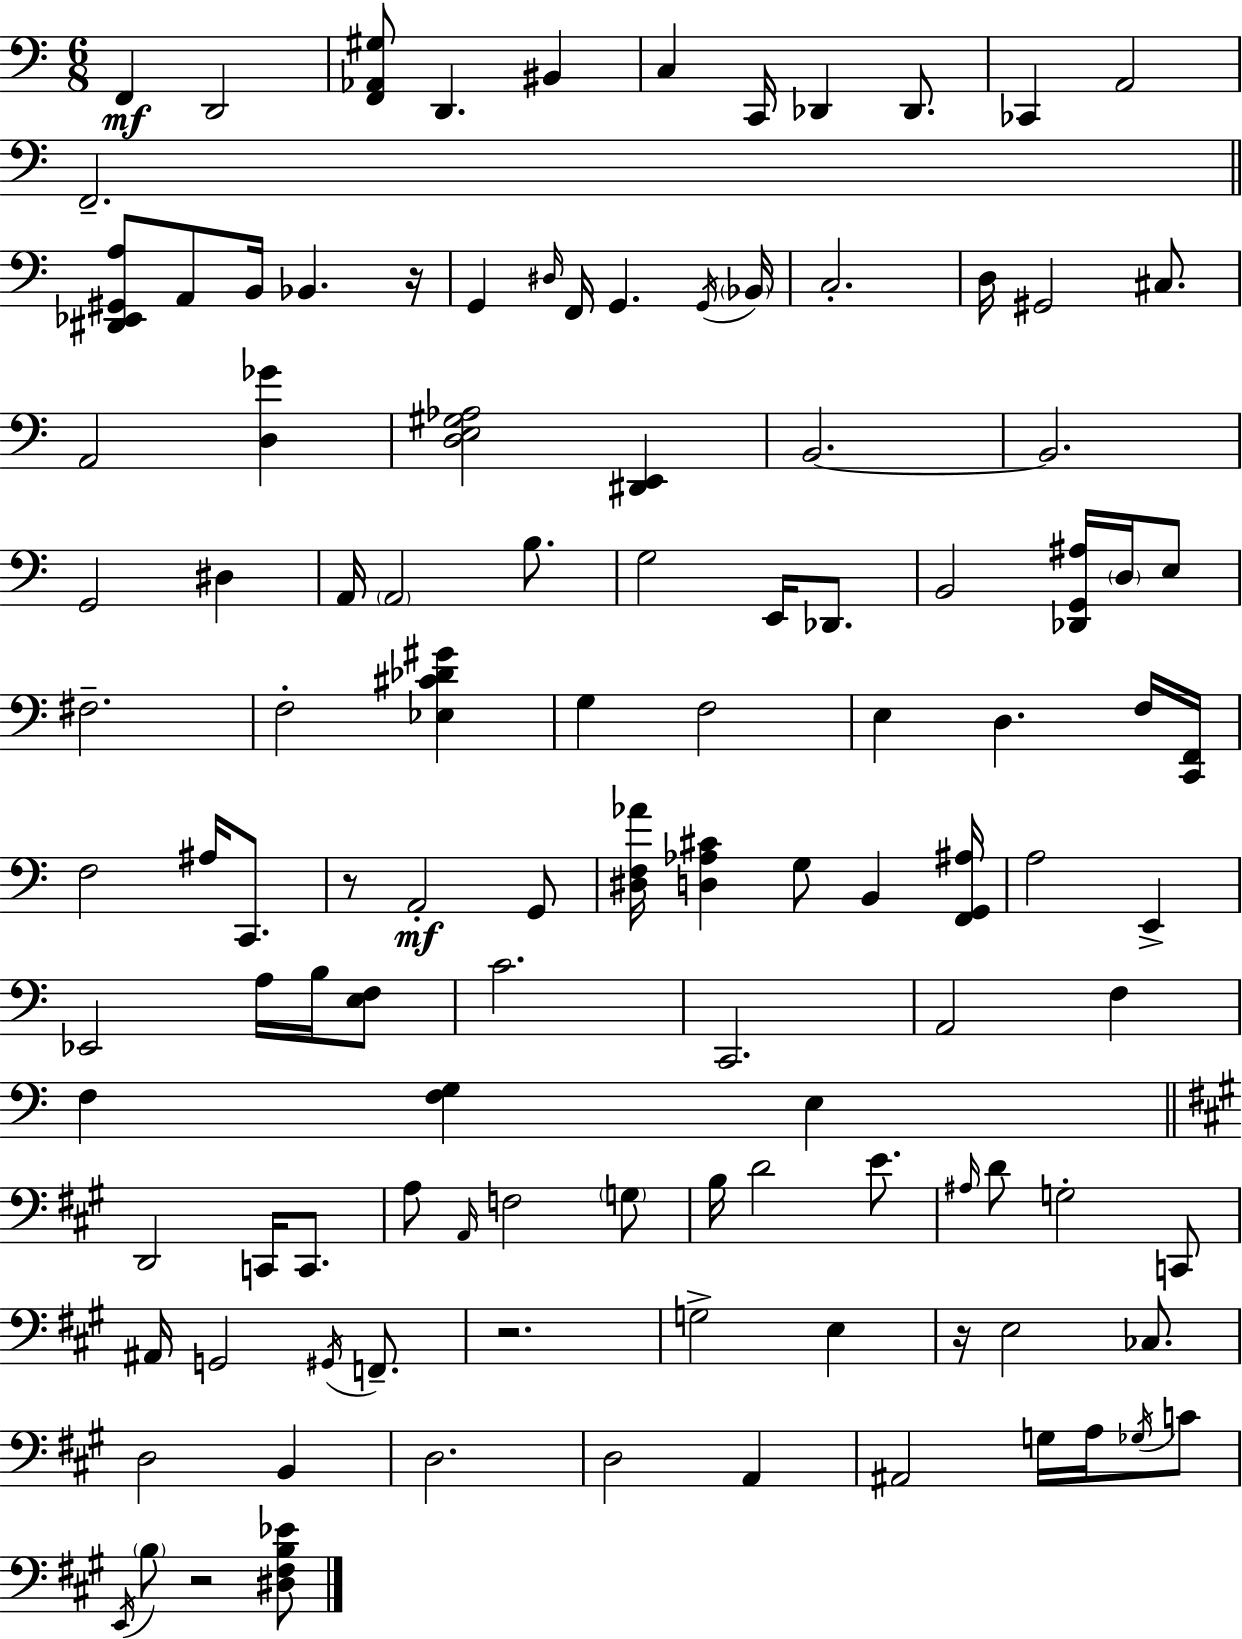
{
  \clef bass
  \numericTimeSignature
  \time 6/8
  \key a \minor
  f,4\mf d,2 | <f, aes, gis>8 d,4. bis,4 | c4 c,16 des,4 des,8. | ces,4 a,2 | \break f,2.-- | \bar "||" \break \key a \minor <dis, ees, gis, a>8 a,8 b,16 bes,4. r16 | g,4 \grace { dis16 } f,16 g,4. \acciaccatura { g,16 } \parenthesize bes,16 | c2.-. | d16 gis,2 cis8. | \break a,2 <d ges'>4 | <d e gis aes>2 <dis, e,>4 | b,2.~ | b,2. | \break g,2 dis4 | a,16 \parenthesize a,2 b8. | g2 e,16 des,8. | b,2 <des, g, ais>16 \parenthesize d16 e8 | \break fis2.-- | f2-. <ees cis' des' gis'>4 | g4 f2 | e4 d4. f16 <c, f,>16 | \break f2 ais16 c,8. | r8 a,2-.\mf g,8 | <dis f aes'>16 <d aes cis'>4 g8 b,4 <f, g, ais>16 | a2 e,4-> | \break ees,2 a16 b16 <e f>8 | c'2. | c,2. | a,2 f4 | \break f4 <f g>4 e4 | \bar "||" \break \key a \major d,2 c,16 c,8. | a8 \grace { a,16 } f2 \parenthesize g8 | b16 d'2 e'8. | \grace { ais16 } d'8 g2-. c,8 | \break ais,16 g,2 \acciaccatura { gis,16 } f,8.-- | r2. | g2-> e4 | r16 e2 ces8. | \break d2 b,4 | d2. | d2 a,4 | ais,2 g16 a16 \acciaccatura { ges16 } c'8 | \break \acciaccatura { e,16 } \parenthesize b8 r2 <dis fis b ees'>8 | \bar "|."
}